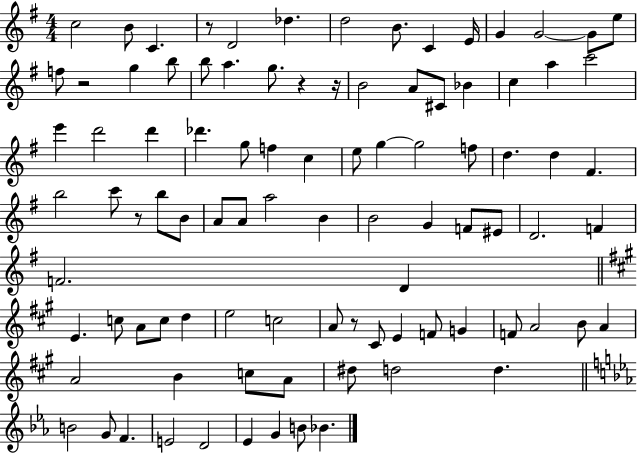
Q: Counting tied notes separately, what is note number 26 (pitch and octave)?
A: C6